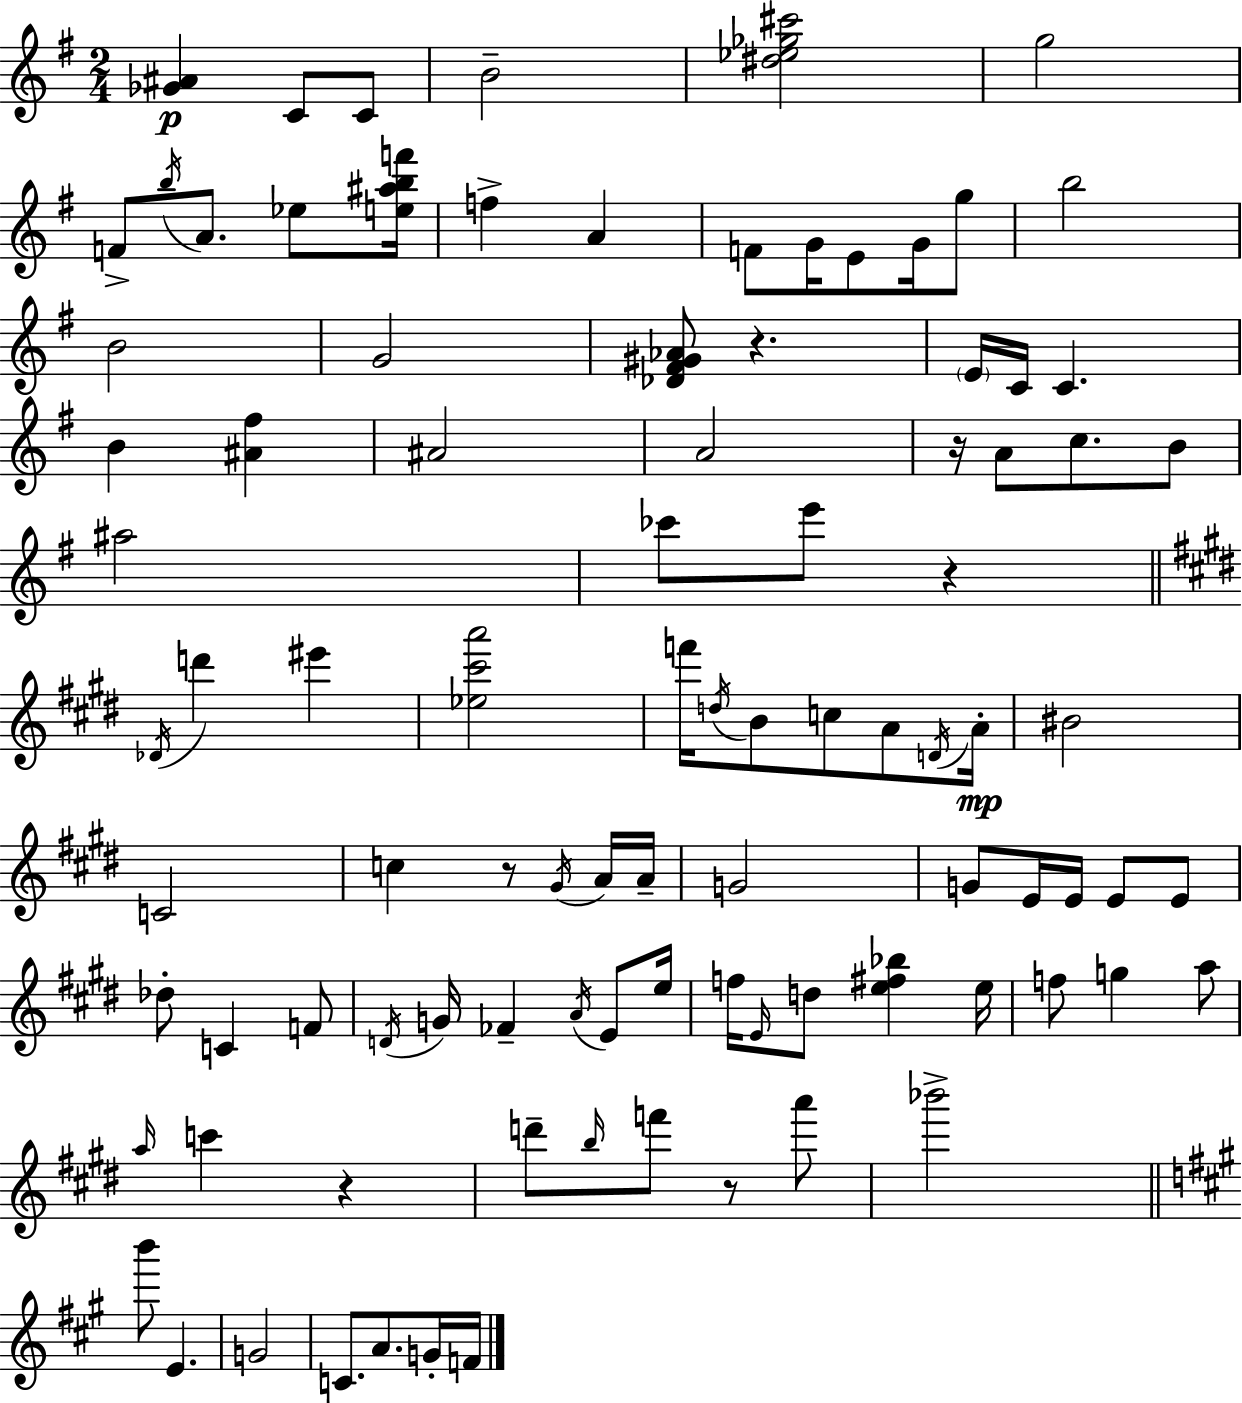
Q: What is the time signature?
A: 2/4